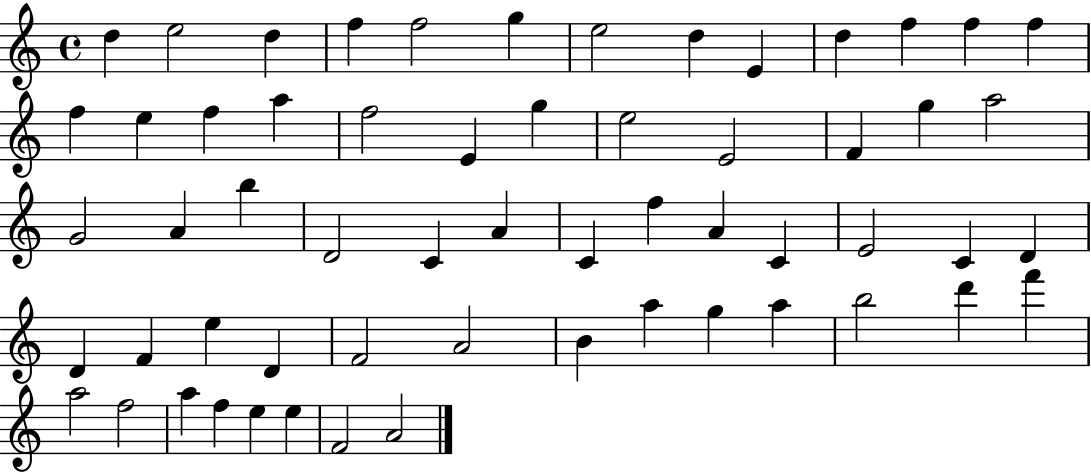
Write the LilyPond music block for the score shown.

{
  \clef treble
  \time 4/4
  \defaultTimeSignature
  \key c \major
  d''4 e''2 d''4 | f''4 f''2 g''4 | e''2 d''4 e'4 | d''4 f''4 f''4 f''4 | \break f''4 e''4 f''4 a''4 | f''2 e'4 g''4 | e''2 e'2 | f'4 g''4 a''2 | \break g'2 a'4 b''4 | d'2 c'4 a'4 | c'4 f''4 a'4 c'4 | e'2 c'4 d'4 | \break d'4 f'4 e''4 d'4 | f'2 a'2 | b'4 a''4 g''4 a''4 | b''2 d'''4 f'''4 | \break a''2 f''2 | a''4 f''4 e''4 e''4 | f'2 a'2 | \bar "|."
}